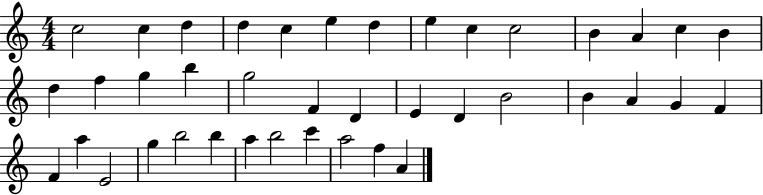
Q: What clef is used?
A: treble